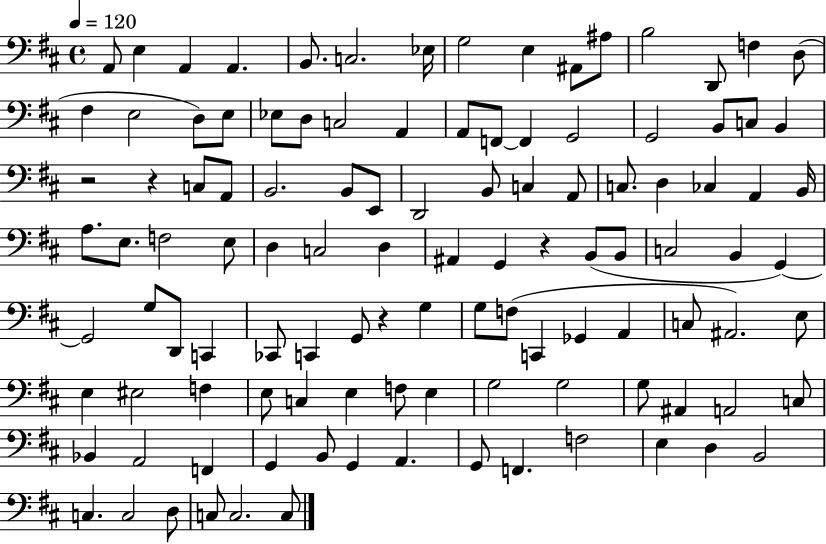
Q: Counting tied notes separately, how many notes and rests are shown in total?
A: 112